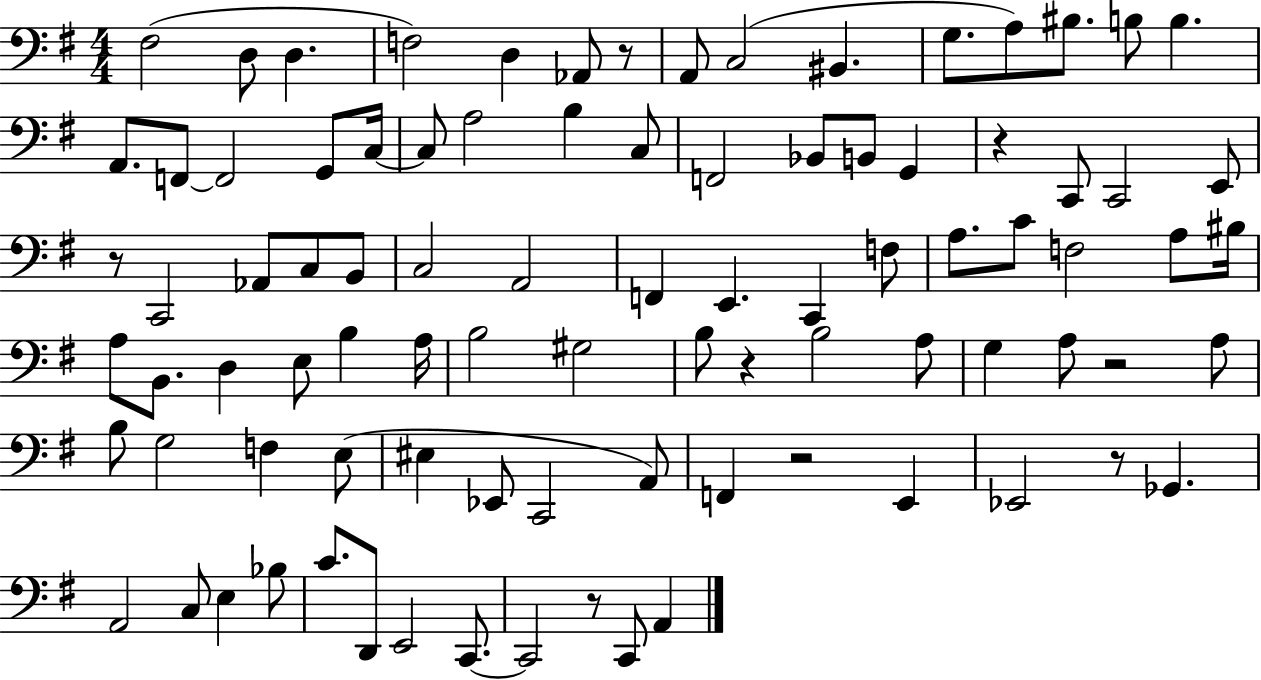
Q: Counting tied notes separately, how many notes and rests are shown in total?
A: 90